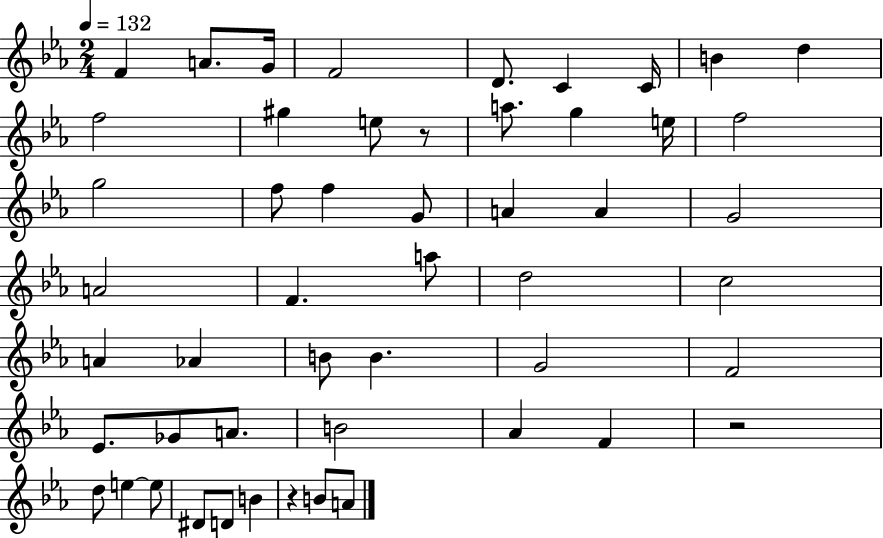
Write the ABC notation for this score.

X:1
T:
M:2/4
L:1/8
Q:1/4=132
K:Eb
F2 =A3/2 G/2 | F4 | D3/2 C2 C/2 | =B2 d2 |
f4 | ^g2 =e z | =a3/2 g2 =e/2 | f4 |
g4 | f f2 G | =A2 =A2 | G4 |
=A4 | F3 =a | d4 | c4 |
=A2 _A2 | =B =B3 | G4 | F4 |
E3/2 _G =A3/2 | =B4 | A2 F2 | z4 |
d =e2- =e | ^D =D =B2 | z2 =B =A |]